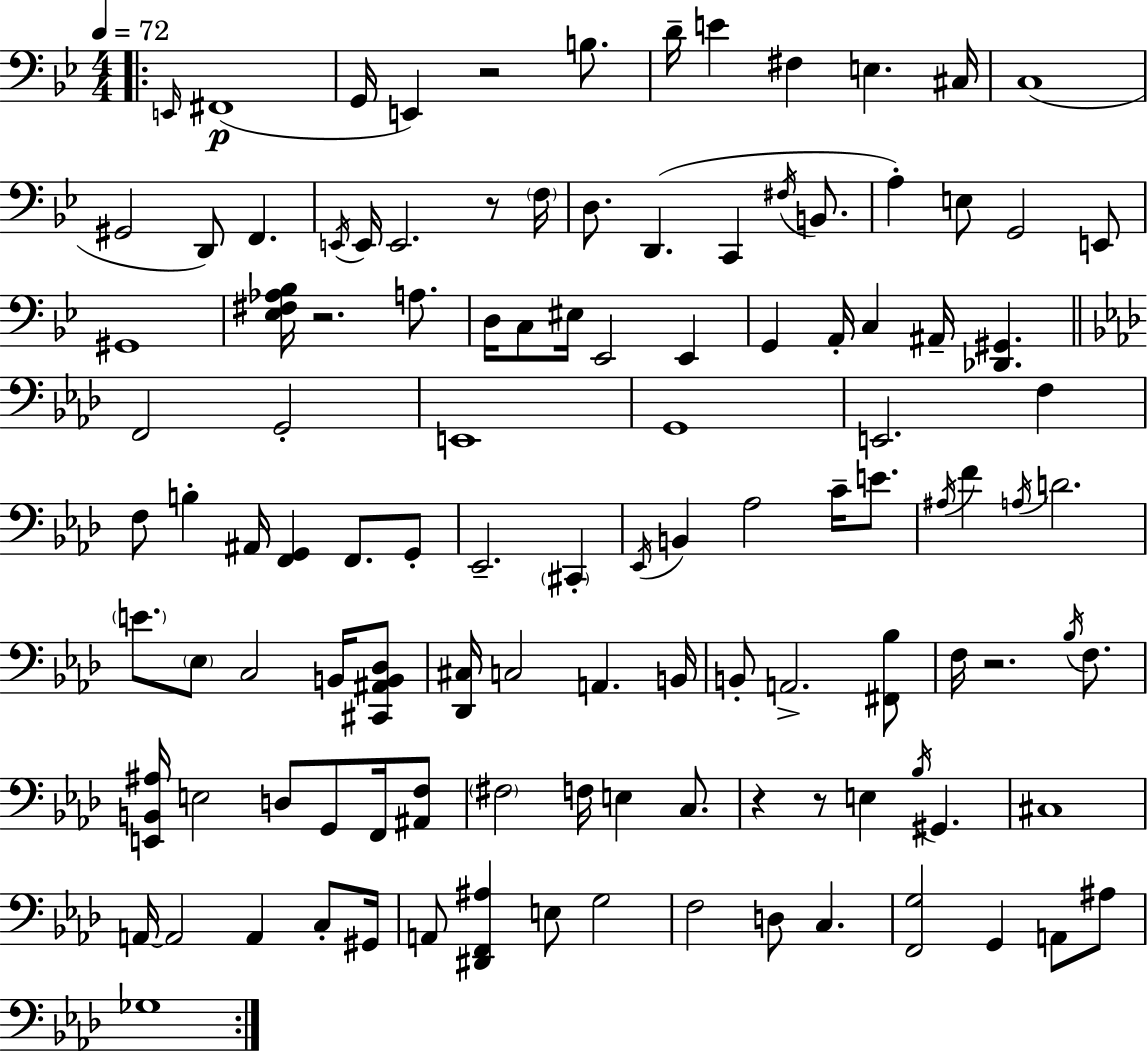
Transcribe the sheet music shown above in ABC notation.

X:1
T:
M:4/4
L:1/8
Q:1/4=72
K:Bb clef=bass
|: {=E,,/2} (!p!^F,,8 | G,,/2 =E,,2) z4 =B,3/2 | !tenuto!D/2 =E2 ^F,2 =E,3 ^C,/2 | (C,8 |
^G,,4 D,,) F,,3 | {/=E,,/2} =E,,/2 =E,,6 z F,/2 | D,3/2 (D,,3 C,,2 {/^F,/2} =B,,3/2 | .A,2) =E, G,,4 =E,, |
^G,,8 | [E,^F,_A,B,]/2 z6 =A,3/2 | D,/2 C, ^E,/2 _E,,4 _E,,2 | G,,2 .A,,/2 C,2 !tenuto!^A,,/2 [_D,,^G,,]3 ||
K:Ab clef=bass
F,,4 .G,,4 | =E,,8 | G,,8 | =E,,6 F,2 |
F, .=B,2 ^A,,/2 [F,,G,,]2 F,,3/2 .G,, | !tenuto!E,,6 .^C,,2 | {/E,,/2} =B,,2 A,4 !tenuto!C/2 =E3/2 | {/^A,/2} F2 {/=A,/2} =D6 |
=E3/2 _E, C,4 =B,,/2 [^C,,^A,,=B,,D,] | [D,,^C,]/2 =C,4 =A,,3 =B,,/2 | .=B,, !accent!=A,,6 [^F,,_B,] | F,/2 z6 {/B,/2} F,3/2 |
[=E,,=B,,^A,]/2 =E,4 =D, G,, F,,/2 [^A,,F,] | ^F,4 =F,/2 =E,2 C,3/2 | z2 z =E,2 {/B,/2} ^G,,3 | ^C,8 |
=A,,/2- =A,,4 =A,,2 .C, ^G,,/2 | =A,, [^D,,F,,^A,]2 =E, G,4 | F,4 =D, C,3 | [F,,G,]4 G,,2 =A,, ^A, |
_G,8 :|